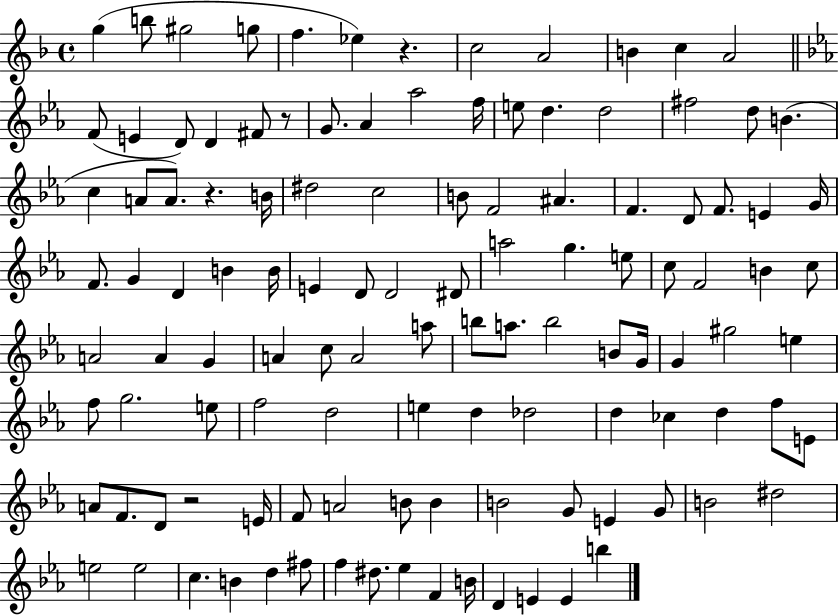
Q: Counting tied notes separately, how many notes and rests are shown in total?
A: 117